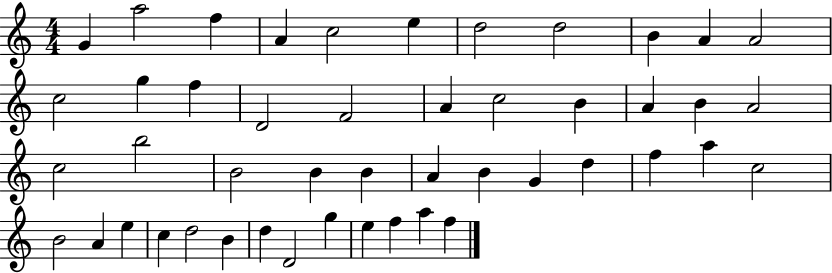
{
  \clef treble
  \numericTimeSignature
  \time 4/4
  \key c \major
  g'4 a''2 f''4 | a'4 c''2 e''4 | d''2 d''2 | b'4 a'4 a'2 | \break c''2 g''4 f''4 | d'2 f'2 | a'4 c''2 b'4 | a'4 b'4 a'2 | \break c''2 b''2 | b'2 b'4 b'4 | a'4 b'4 g'4 d''4 | f''4 a''4 c''2 | \break b'2 a'4 e''4 | c''4 d''2 b'4 | d''4 d'2 g''4 | e''4 f''4 a''4 f''4 | \break \bar "|."
}